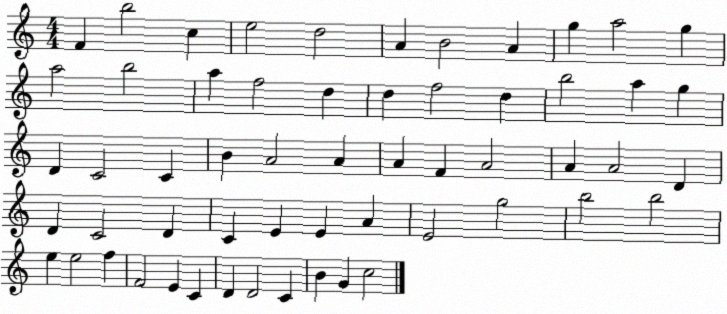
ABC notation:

X:1
T:
M:4/4
L:1/8
K:C
F2 b4 c2 | e4 d4 | A2 B4 A2 | g2 a4 g2 |
a4 b4 | a2 f4 d2 | d2 f4 d2 | b4 a2 g2 |
D2 C4 C2 | B2 A4 A2 | A2 F2 A4 | A2 A4 D2 |
D2 C4 D2 | C2 E2 E2 A2 | E4 g4 | b4 b4 |
e2 e4 f2 | F4 E2 C2 | D2 D4 C2 | B2 G2 c4 |]